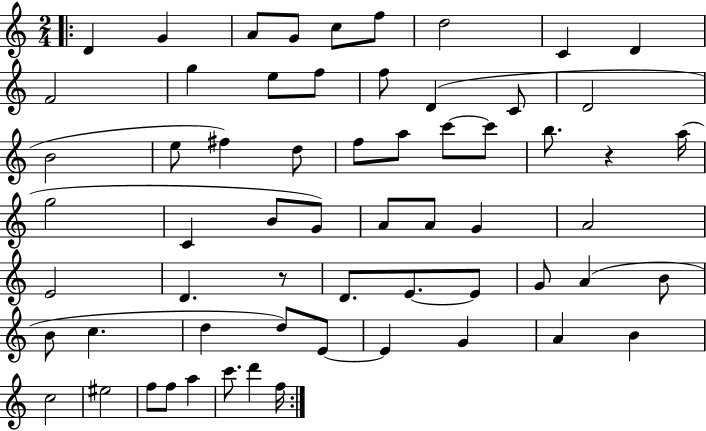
X:1
T:
M:2/4
L:1/8
K:C
|: D2 G2 | A G c f | d4 | C2 D2 |
F4 | g2 e f | f (D2 C | D4 |
B4 | e ^f2) d | f a c'- c' | b3/2 z2 (a/2 |
g4 | C2 B G) | A A G2 | A4 |
E4 | D3 z | D3/2 E3/2- E | G (A2 B |
B c3 | d2 d) E- | E2 G2 | A2 B2 |
c4 | ^e4 | f f a2 | c'3/2 d'2 f/2 :|